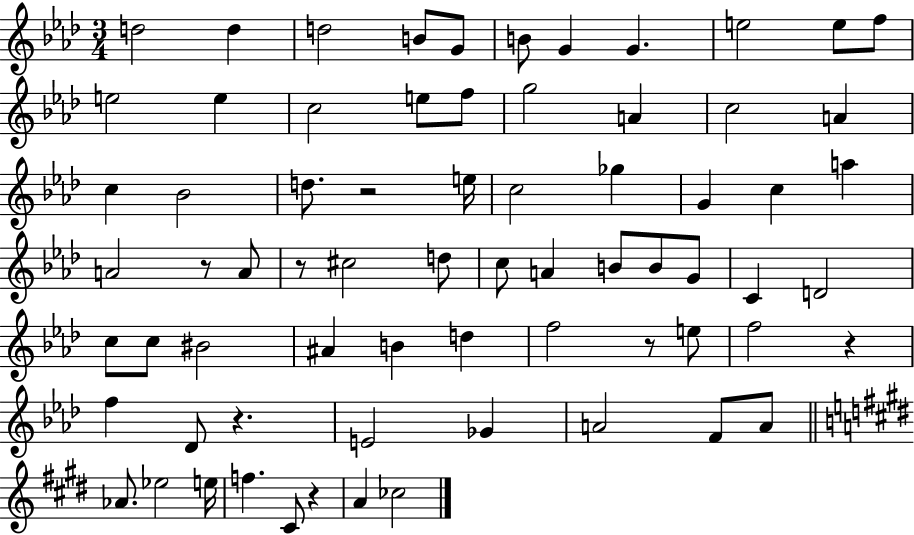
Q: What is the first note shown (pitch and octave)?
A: D5